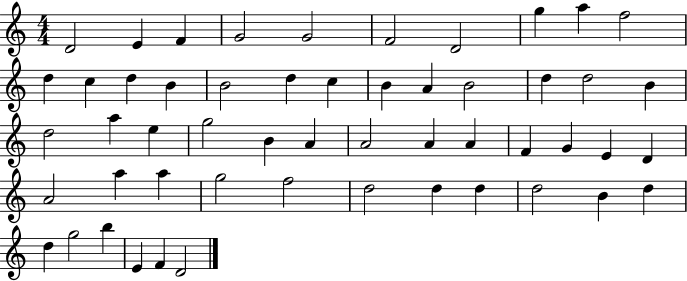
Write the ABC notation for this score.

X:1
T:
M:4/4
L:1/8
K:C
D4 E2 F2 | G4 G4 | F4 D4 | g2 a2 f4 |
d2 c2 d2 B2 | B4 d2 c2 | B2 A2 B4 | d2 d4 B2 |
d4 a2 e2 | g4 B2 A2 | A4 A2 A2 | F2 G2 E2 D2 |
A4 a2 a2 | g4 f4 | d4 d2 d2 | d4 B2 d2 |
d2 g4 b2 | E2 F2 D4 |]